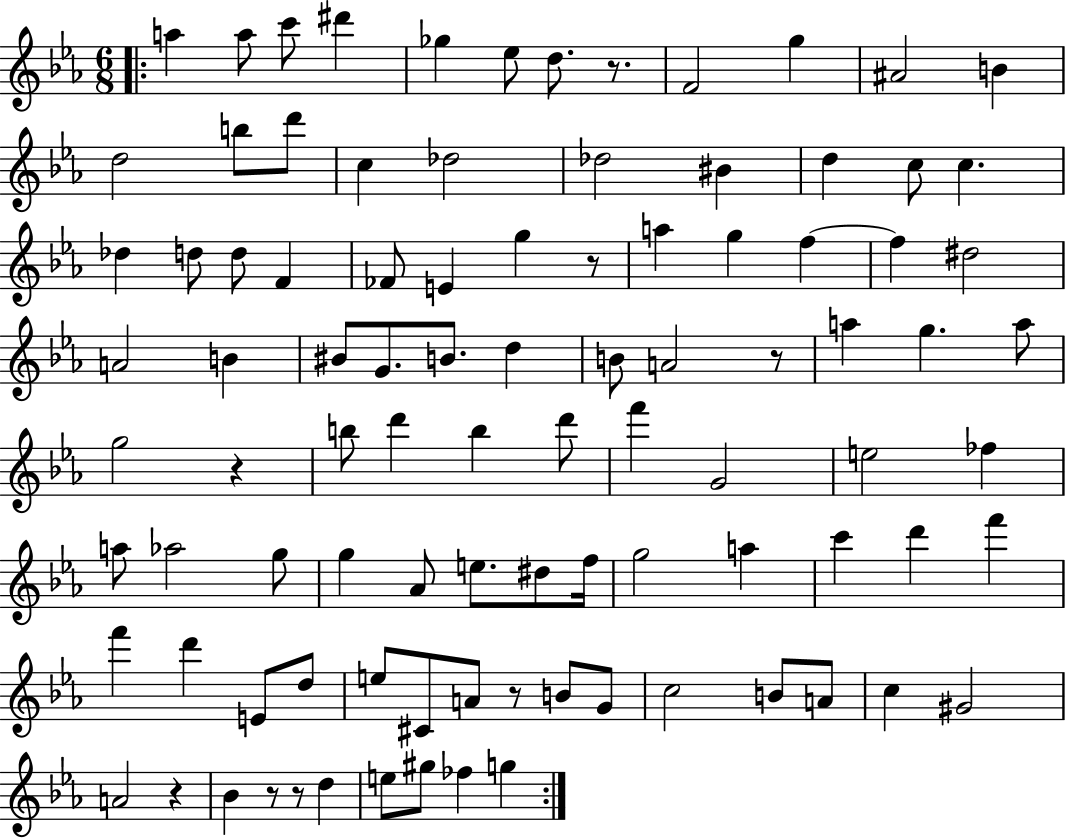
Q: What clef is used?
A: treble